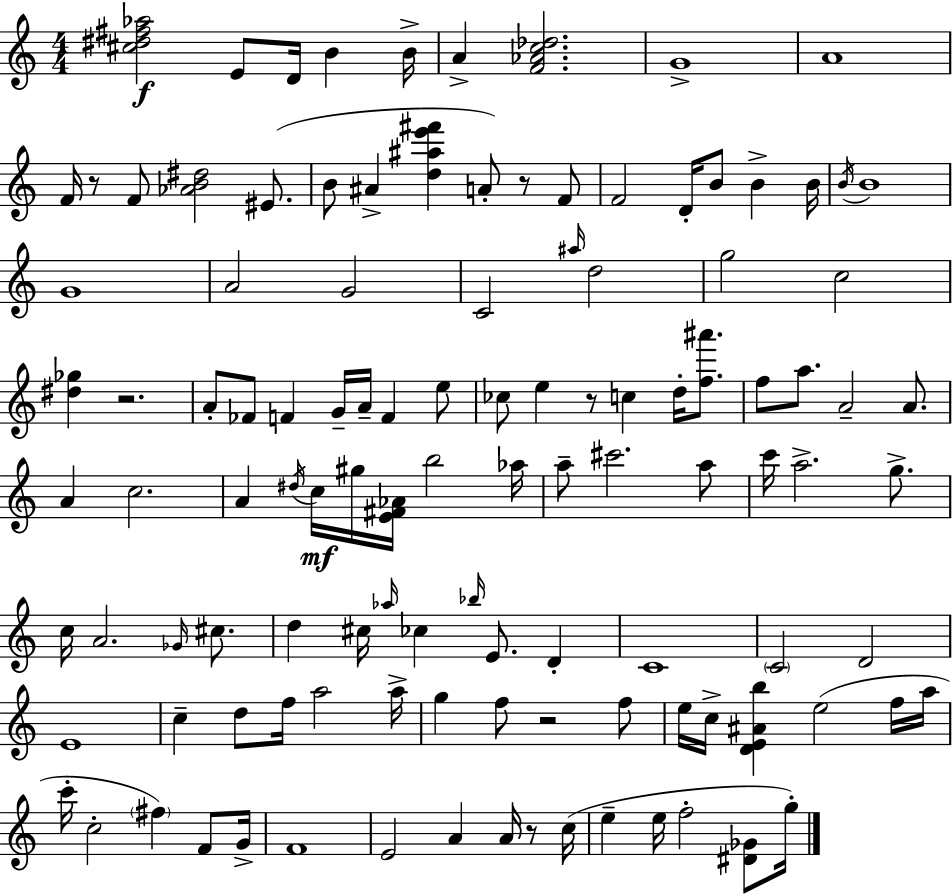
{
  \clef treble
  \numericTimeSignature
  \time 4/4
  \key a \minor
  <cis'' dis'' fis'' aes''>2\f e'8 d'16 b'4 b'16-> | a'4-> <f' aes' c'' des''>2. | g'1-> | a'1 | \break f'16 r8 f'8 <aes' b' dis''>2 eis'8.( | b'8 ais'4-> <d'' ais'' e''' fis'''>4 a'8-.) r8 f'8 | f'2 d'16-. b'8 b'4-> b'16 | \acciaccatura { b'16 } b'1 | \break g'1 | a'2 g'2 | c'2 \grace { ais''16 } d''2 | g''2 c''2 | \break <dis'' ges''>4 r2. | a'8-. fes'8 f'4 g'16-- a'16-- f'4 e''8 | ces''8 e''4 r8 c''4 d''16-. <f'' ais'''>8. | f''8 a''8. a'2-- a'8. | \break a'4 c''2. | a'4 \acciaccatura { dis''16 }\mf c''16 gis''16 <e' fis' aes'>16 b''2 aes''16 | a''8-- cis'''2. a''8 | c'''16 a''2.-> g''8.-> | \break c''16 a'2. \grace { ges'16 } cis''8. | d''4 cis''16 \grace { aes''16 } ces''4 \grace { bes''16 } e'8. d'4-. | c'1 | \parenthesize c'2 d'2 | \break e'1 | c''4-- d''8 f''16 a''2 a''16-> | g''4 f''8 r2 f''8 | e''16 c''16-> <d' e' ais' b''>4 e''2( f''16 a''16 | \break c'''16-. c''2-. \parenthesize fis''4) f'8 g'16-> | f'1 | e'2 a'4 a'16 r8 c''16( | e''4-- e''16 f''2-. <dis' ges'>8 g''16-.) | \break \bar "|."
}